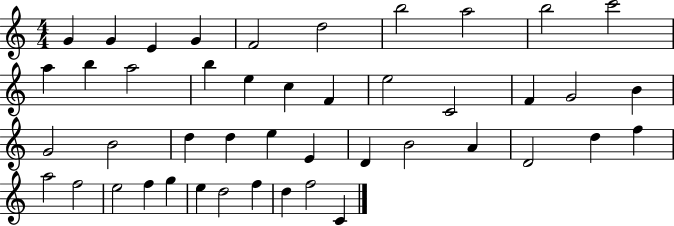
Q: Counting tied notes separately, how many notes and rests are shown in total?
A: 45